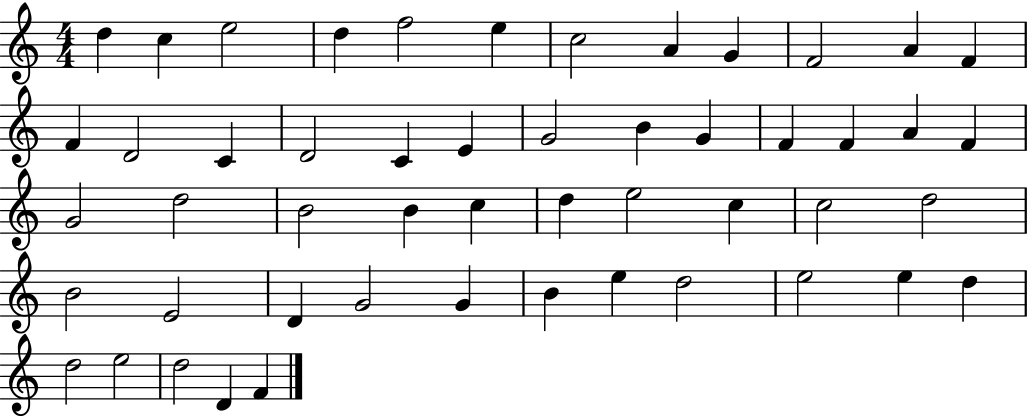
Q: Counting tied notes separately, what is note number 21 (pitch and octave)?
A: G4